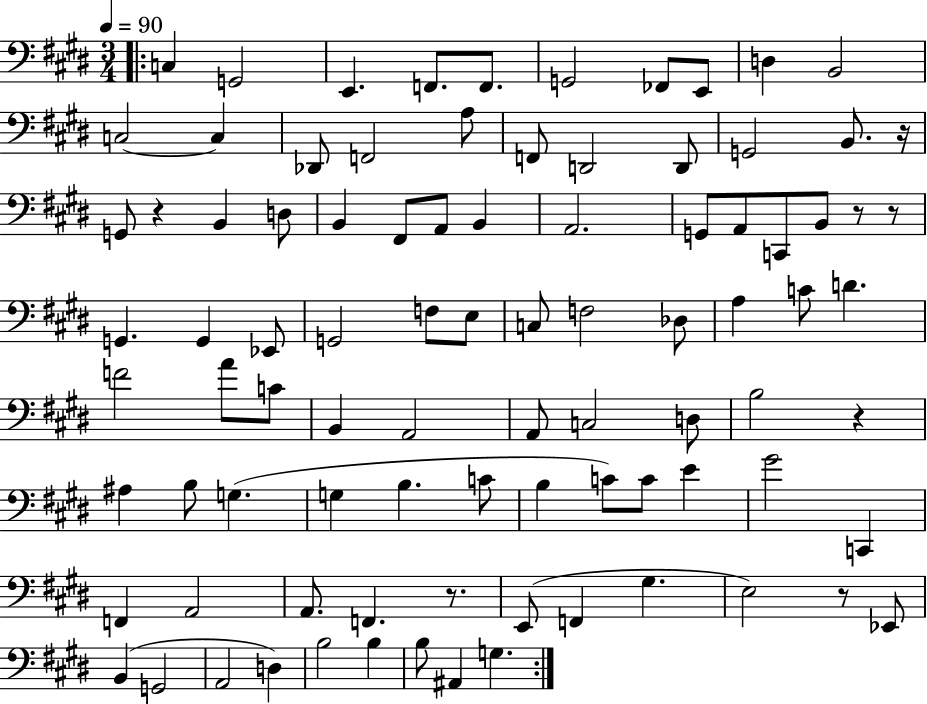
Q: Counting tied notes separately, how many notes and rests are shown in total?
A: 90